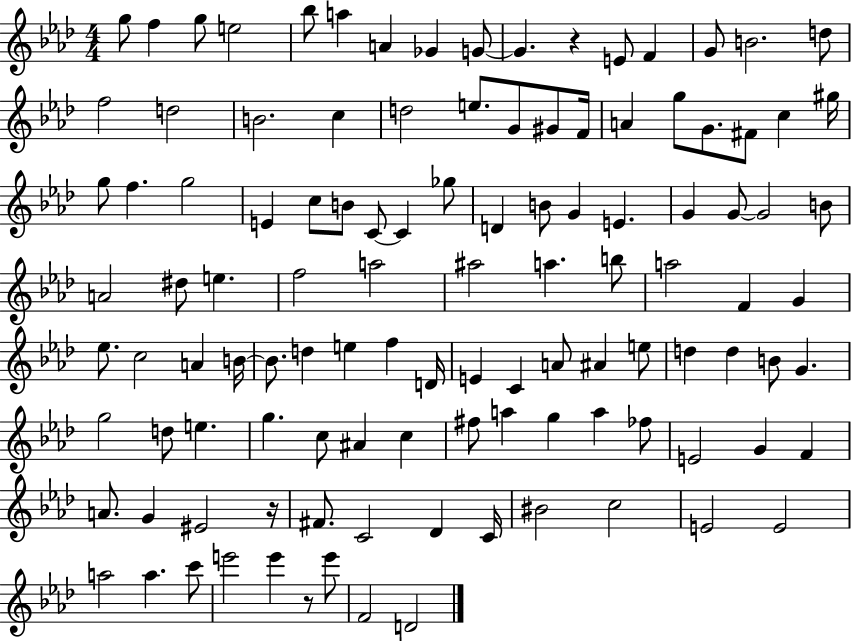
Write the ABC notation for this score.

X:1
T:
M:4/4
L:1/8
K:Ab
g f2 g =e4 | b =a2 =A2 _G2 =G- | G3 z2 =E F2 | G =B6 =d |
f4 =d4 | =B6 c2 | =d4 =e3/2 G ^G F/2 | =A2 g G3/2 ^F c2 ^g/2 |
g f3 g4 | =E2 c =B C- C2 _g | =D2 =B G2 =E3 | G2 G- G4 =B |
=A4 ^d =e3 | f4 =a4 | ^a4 =a3 =b | =a4 F2 G2 |
e3/2 c4 =A2 =B/2- | =B3/2 =d2 =e2 f2 =D/2 | =E2 C2 =A ^A2 =e | =d2 =d2 =B G3 |
g4 =d =e3 | g3 c ^A2 c2 | ^f =a2 g2 =a2 _f | =E4 G2 F2 |
=A3/2 G2 ^E4 z/2 | ^F3/2 C4 D2 C/2 | ^B4 c4 | =E4 =E4 |
=a4 =a3 c' | =e'4 =e'2 z =e' | F4 =D4 |]